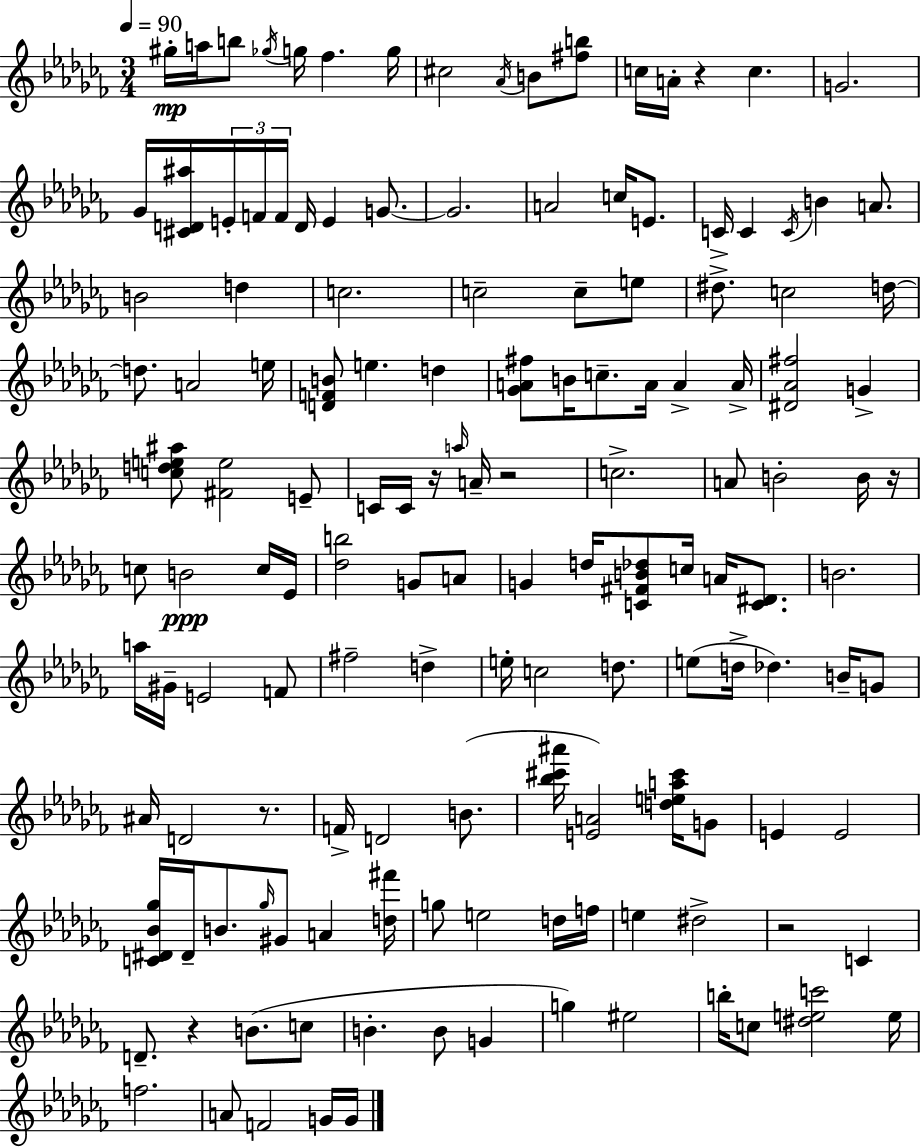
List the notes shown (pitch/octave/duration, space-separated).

G#5/s A5/s B5/e {Gb5/s} G5/s Fb5/q. G5/s C#5/h {Ab4/s} B4/e [F#5,B5]/e C5/s A4/s R/q C5/q. G4/h. Gb4/s [C#4,D4,A#5]/s 3(E4/s F4/s F4/s) D4/s E4/q G4/e. G4/h. A4/h C5/s E4/e. C4/s C4/q {C4/s} B4/q A4/e. B4/h D5/q C5/h. C5/h C5/e E5/e D#5/e. C5/h D5/s D5/e. A4/h E5/s [D4,F4,B4]/e E5/q. D5/q [Gb4,A4,F#5]/e B4/s C5/e. A4/s A4/q A4/s [D#4,Ab4,F#5]/h G4/q [C5,D5,E5,A#5]/e [F#4,E5]/h E4/e C4/s C4/s R/s {A5/s} A4/s R/h C5/h. A4/e B4/h B4/s R/s C5/e B4/h C5/s Eb4/s [Db5,B5]/h G4/e A4/e G4/q D5/s [C4,F#4,B4,Db5]/e C5/s A4/s [C4,D#4]/e. B4/h. A5/s G#4/s E4/h F4/e F#5/h D5/q E5/s C5/h D5/e. E5/e D5/s Db5/q. B4/s G4/e A#4/s D4/h R/e. F4/s D4/h B4/e. [Bb5,C#6,A#6]/s [E4,A4]/h [D5,E5,A5,C#6]/s G4/e E4/q E4/h [C4,D#4,Bb4,Gb5]/s D#4/s B4/e. {Gb5/s} G#4/e A4/q [D5,F#6]/s G5/e E5/h D5/s F5/s E5/q D#5/h R/h C4/q D4/e. R/q B4/e. C5/e B4/q. B4/e G4/q G5/q E#5/h B5/s C5/e [D#5,E5,C6]/h E5/s F5/h. A4/e F4/h G4/s G4/s